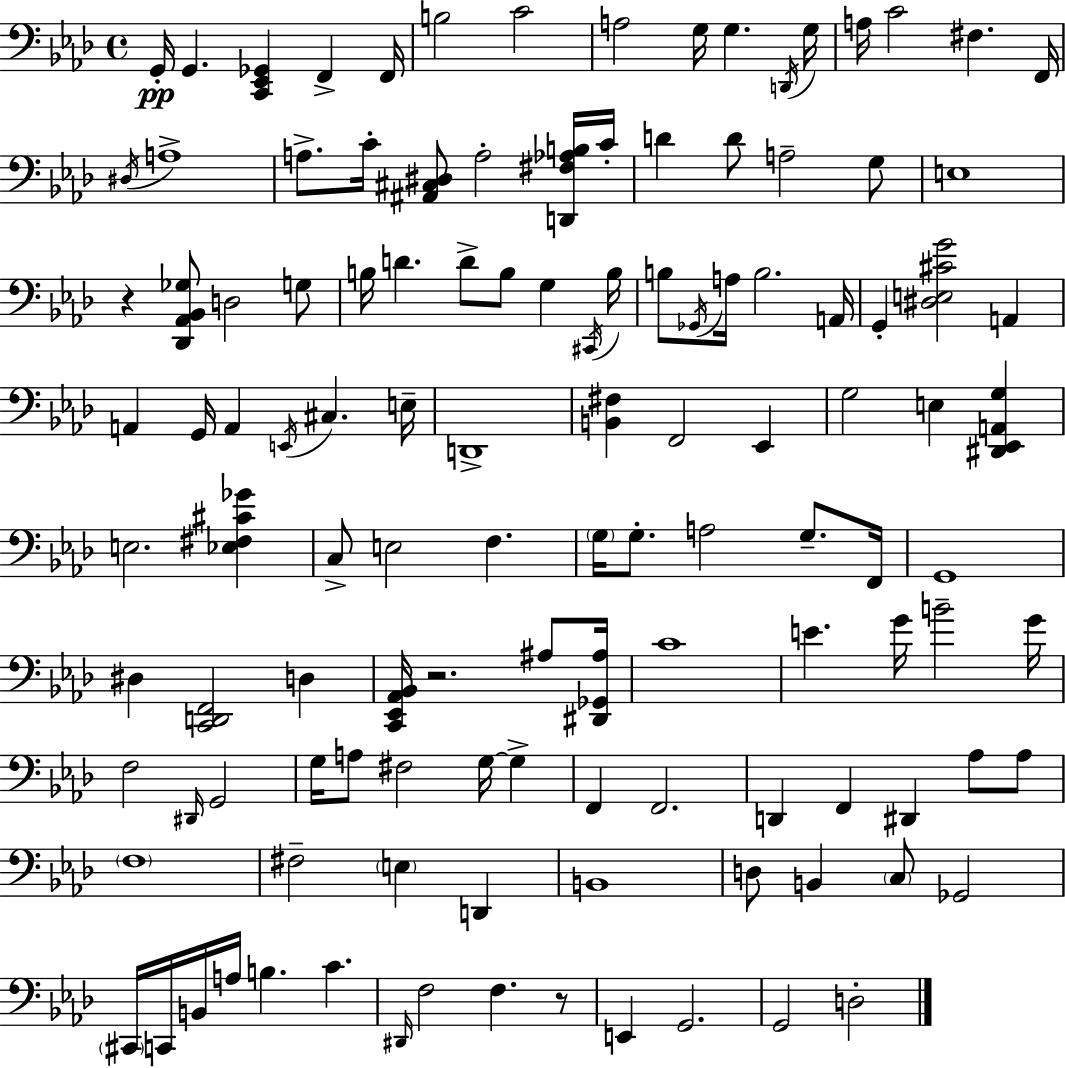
X:1
T:
M:C
L:1/8
K:Ab clef=bass
!pp!.G,,/2 G,,3 [C,,E,,_G,,]2 !accent!F,,2 F,,/2 | =B,4 C4 | =A,4 G,/2 G,3 {/=D,,/2} G,/2 | =A,/2 C4 ^F,3 =F,,/2 |
{/^D,/2} !accent!=A,8 | !accent!=A,3/2 .C/2 [^A,,^C,^D,] .=A,4 [=D,,^F,_A,=B,]/2 .=C/2 | =D2 =D !tenuto!=A,4 G, | =E,8 |
z2 [D,,A,,B,,_G,] =D,4 =G, | =B,/2 =D3 !accent!=D =B, G,2 {/^C,,/2} =B,/2 | =B, {/_G,,/2} =A,/2 =B,6 =A,,/2 | .G,,2 [^D,=E,^CG]4 =A,,2 |
=A,,2 G,,/2 =A,,2 {/=E,,/2} ^C,3 !tenuto!=E,/2 | !accent!=D,,8 | [=B,,^F,]2 =F,,4 E,,2 | G,4 =E,2 [^D,,_E,,=A,,G,]2 |
=E,6 [_E,^F,^C_G]2 | !accent!C, =E,4 F,3 | G,/2 .G,3/2 =A,4 !tenuto!G,3/2 F,,/2 | G,,8 |
^D,2 [C,,=D,,F,,]4 =D,2 | [C,,E,,A,,B,,]/2 z6 ^A, [^D,,_G,,^A,]/2 | C8 | =E3 G/2 !tenuto!=B4 G/2 |
F,4 {^D,,/2} G,,4 | G,/2 =A, ^F,4 G,/2- !accent!G,2 | F,,2 F,,6 | =D,,2 F,,2 ^D,,2 A, A, |
F,8 | !tenuto!^F,4 =E,2 =D,,2 | =B,,8 | =D, =B,,2 C, _G,,4 |
^C,,/2 =C,,/2 =B,,/2 =A,/2 =B,3 =C3 | {^D,,/2} F,4 F,3 z | =E,,2 G,,6 | G,,4 .=D,4 |]